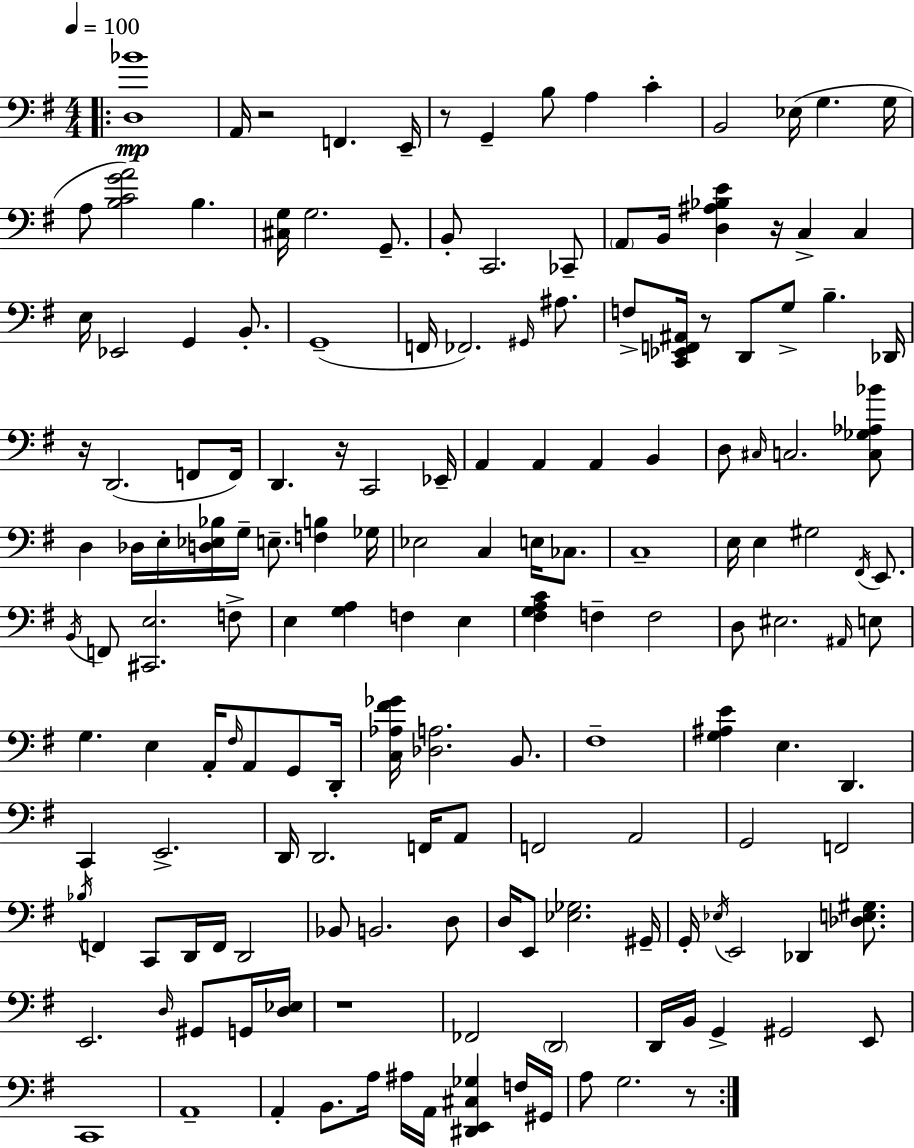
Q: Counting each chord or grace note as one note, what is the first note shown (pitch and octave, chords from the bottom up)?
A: [D3,Bb4]